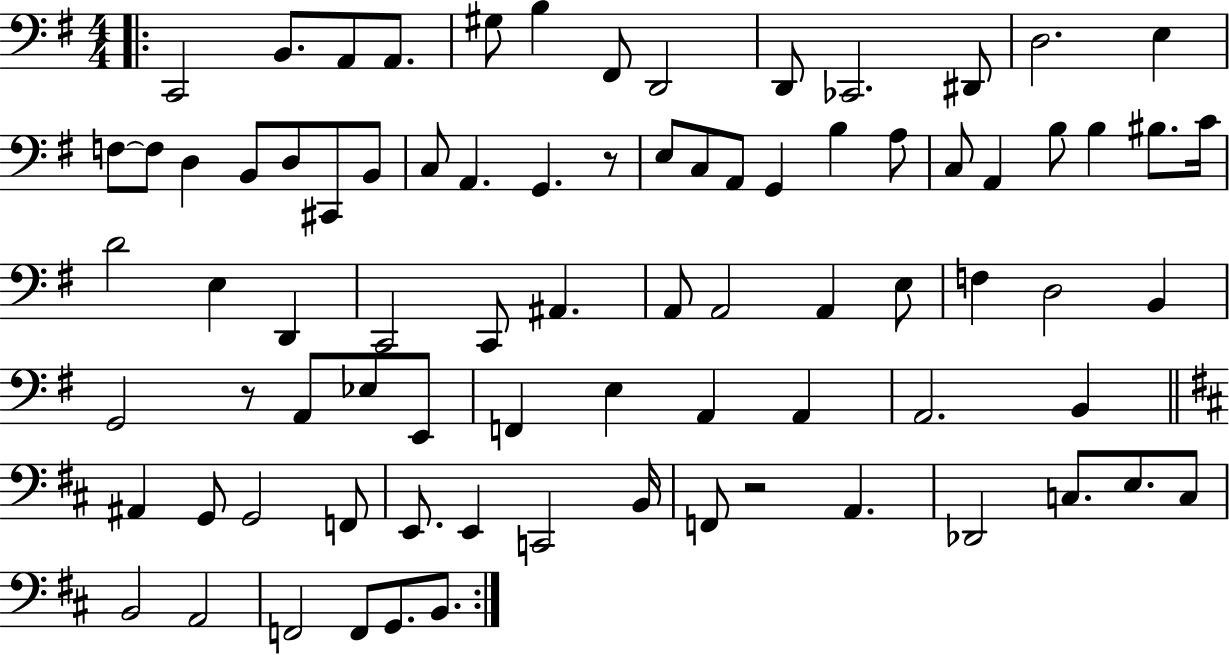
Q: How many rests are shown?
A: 3